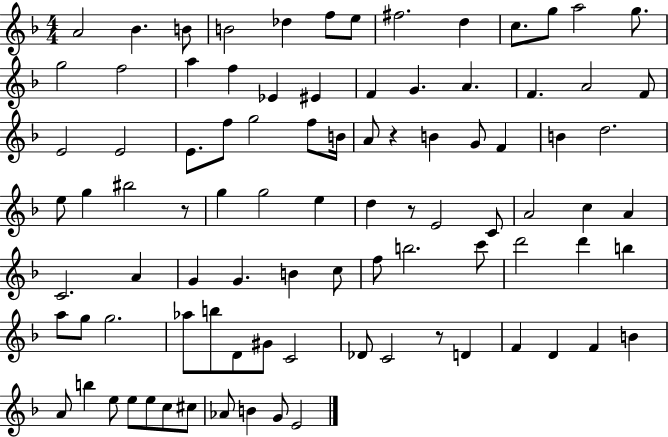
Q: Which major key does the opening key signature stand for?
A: F major